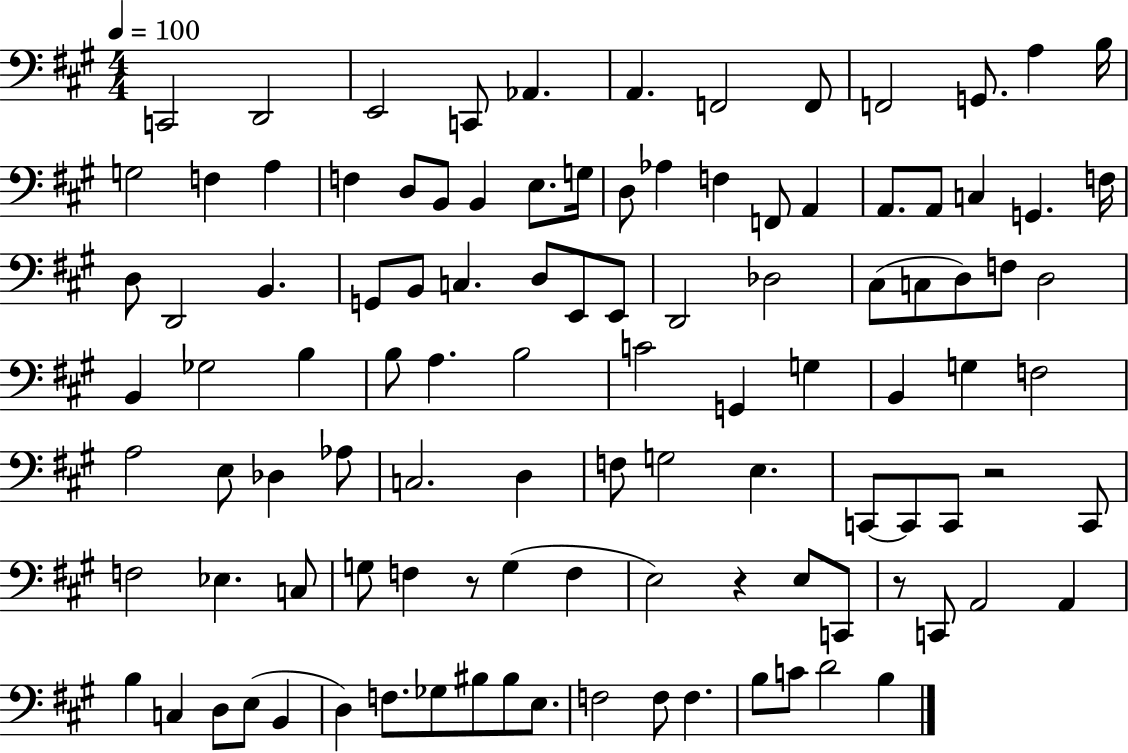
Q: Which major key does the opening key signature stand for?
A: A major